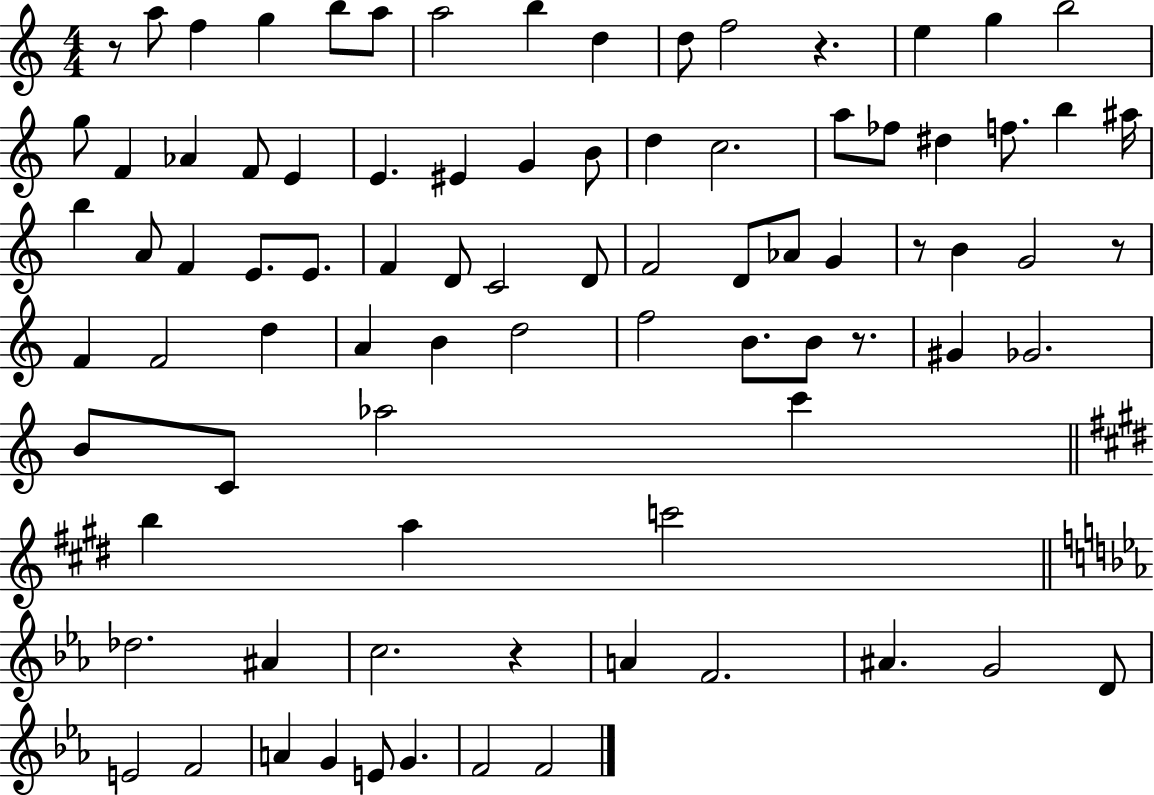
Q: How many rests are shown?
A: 6